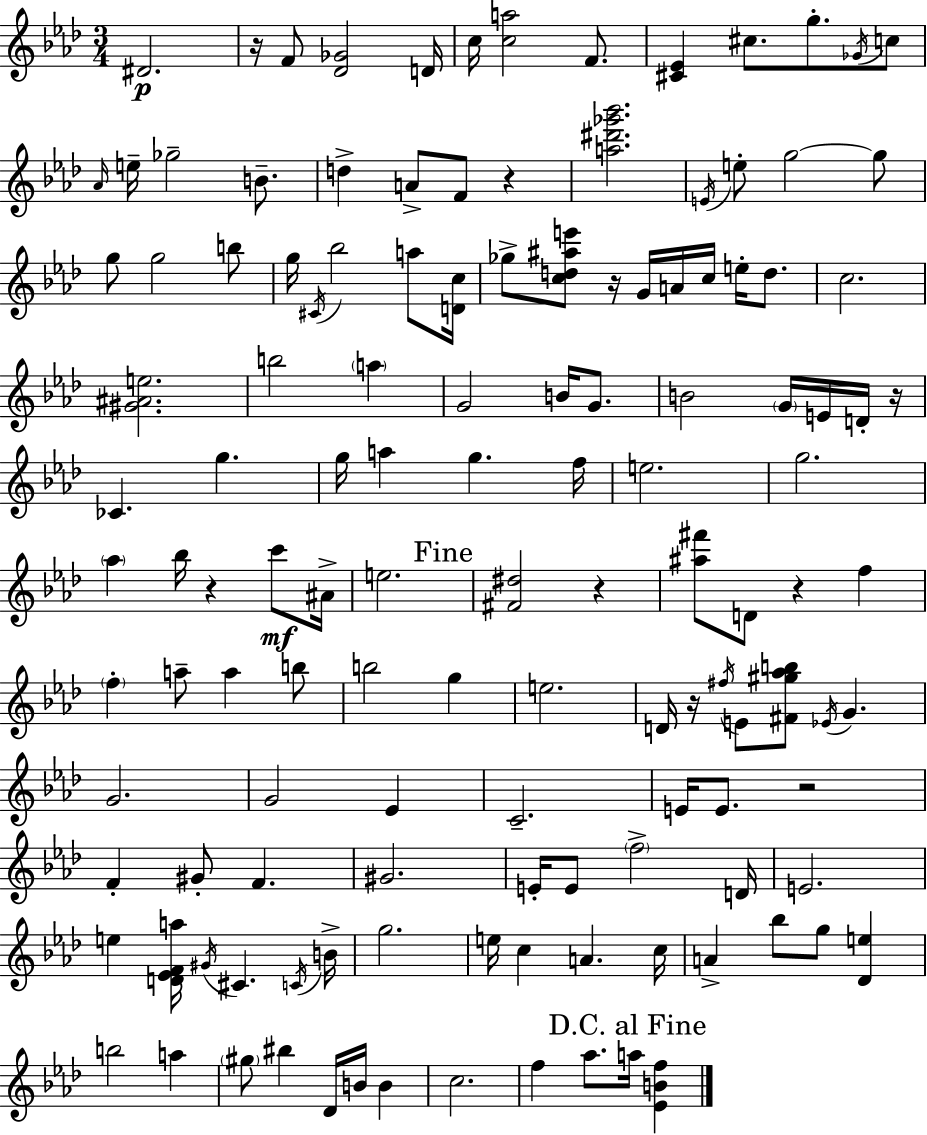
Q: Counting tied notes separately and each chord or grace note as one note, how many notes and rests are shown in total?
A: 131